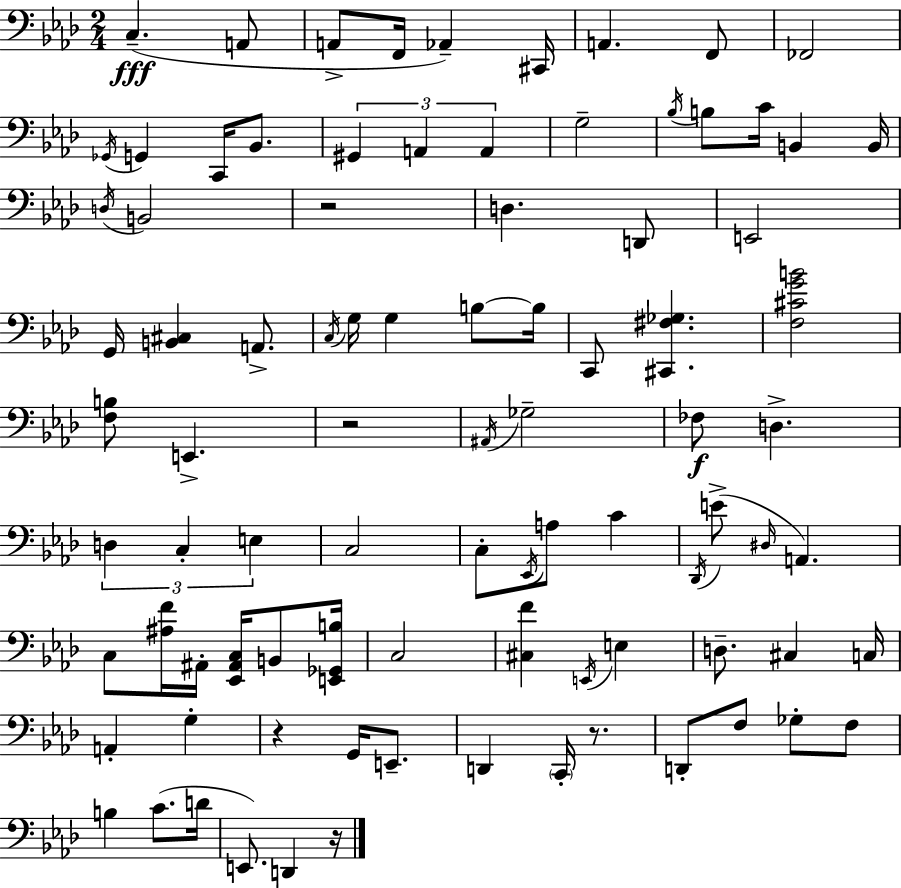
C3/q. A2/e A2/e F2/s Ab2/q C#2/s A2/q. F2/e Fb2/h {Gb2/s} G2/q C2/s Bb2/e. 3(G#2/q A2/q A2/q) G3/h {Bb3/s} B3/e C4/s B2/q B2/s {D3/s} B2/h R/h D3/q. D2/e E2/h G2/s [B2,C#3]/q A2/e. {C3/s} G3/s G3/q B3/e B3/s C2/e [C#2,F#3,Gb3]/q. [F3,C#4,G4,B4]/h [F3,B3]/e E2/q. R/h {A#2/s} Gb3/h Fb3/e D3/q. 3(D3/q C3/q E3/q) C3/h C3/e {Eb2/s} A3/e C4/q {Db2/s} E4/e {D#3/s} A2/q. C3/e [A#3,F4]/s A#2/s [Eb2,A#2,C3]/s B2/e [E2,Gb2,B3]/s C3/h [C#3,F4]/q {E2/s} E3/q D3/e. C#3/q C3/s A2/q G3/q R/q G2/s E2/e. D2/q C2/s R/e. D2/e F3/e Gb3/e F3/e B3/q C4/e. D4/s E2/e. D2/q R/s